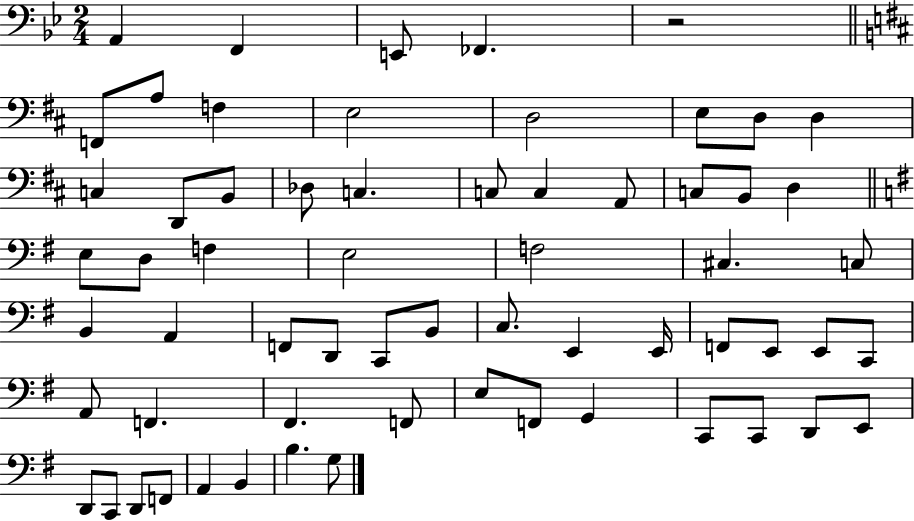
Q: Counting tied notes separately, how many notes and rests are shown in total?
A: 63